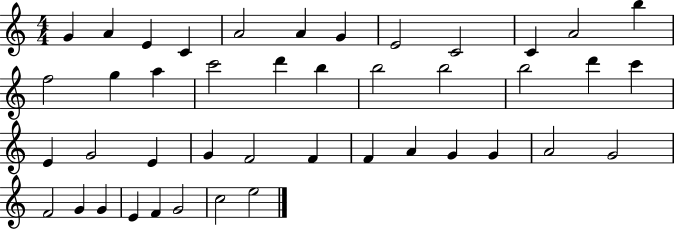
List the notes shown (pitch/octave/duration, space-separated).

G4/q A4/q E4/q C4/q A4/h A4/q G4/q E4/h C4/h C4/q A4/h B5/q F5/h G5/q A5/q C6/h D6/q B5/q B5/h B5/h B5/h D6/q C6/q E4/q G4/h E4/q G4/q F4/h F4/q F4/q A4/q G4/q G4/q A4/h G4/h F4/h G4/q G4/q E4/q F4/q G4/h C5/h E5/h